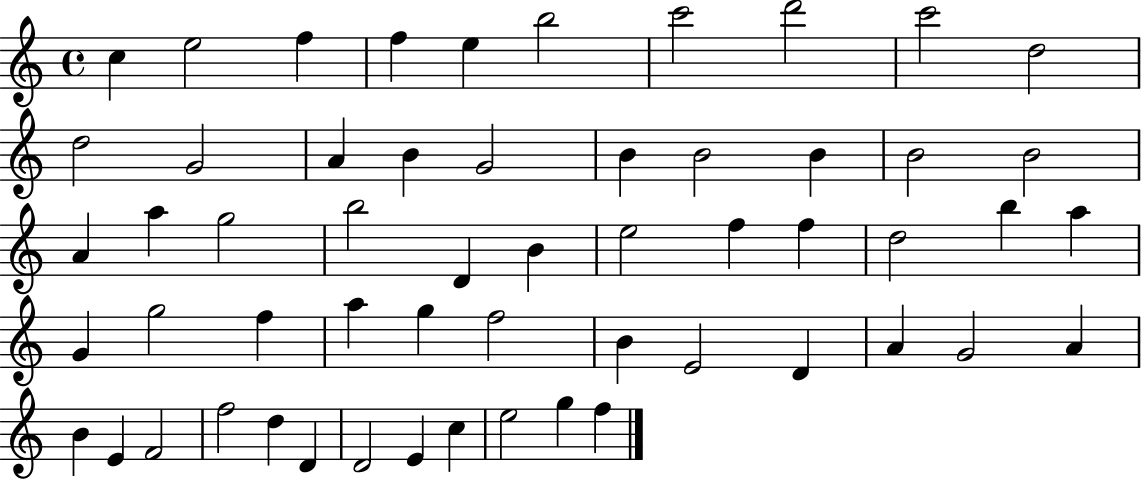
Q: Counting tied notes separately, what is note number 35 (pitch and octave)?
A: F5